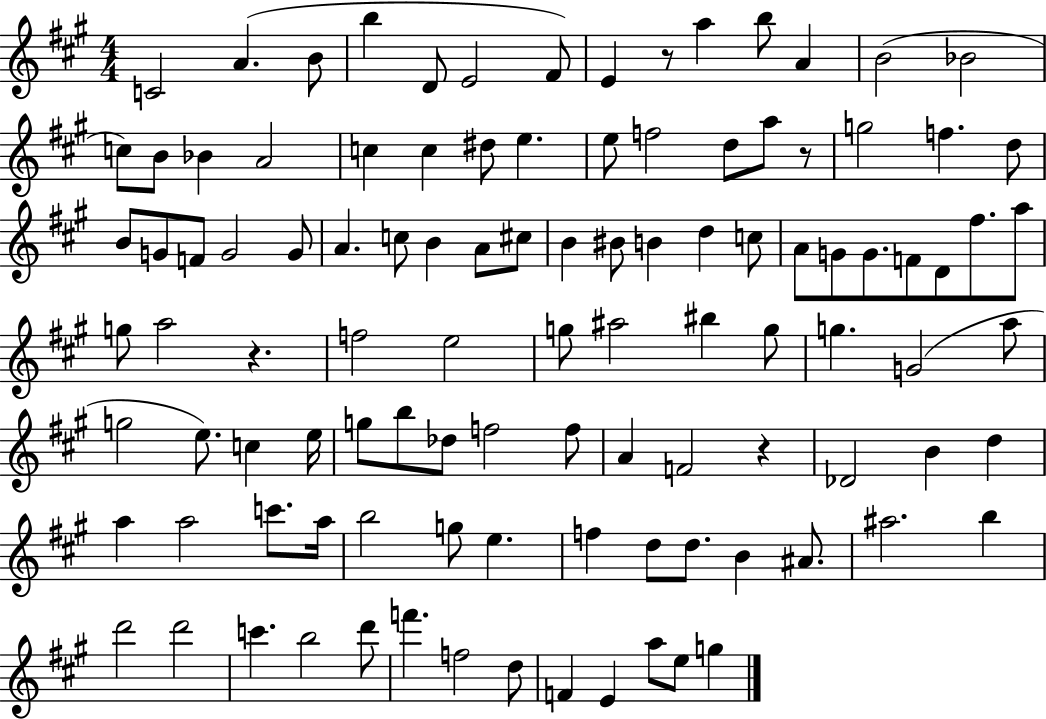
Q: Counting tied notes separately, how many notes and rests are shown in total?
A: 106